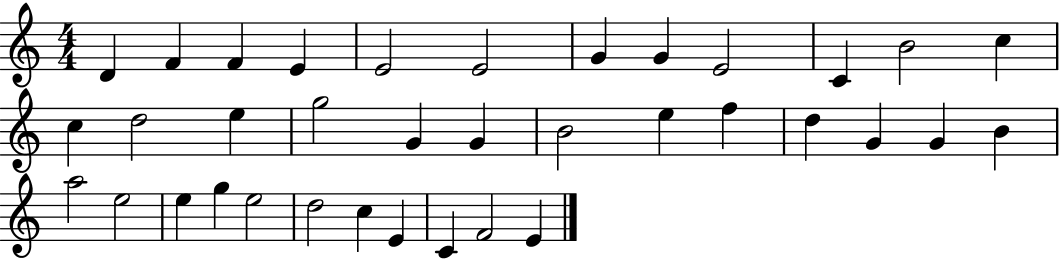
X:1
T:
M:4/4
L:1/8
K:C
D2 F2 F2 E2 | E4 E4 | G2 G2 E4 | C2 B4 c2 |
c2 d4 e2 | g4 G2 G2 | B4 e2 f2 | d2 G2 G2 B2 |
a4 e4 | e2 g2 e4 | d4 c2 E2 | C2 F4 E2 |]